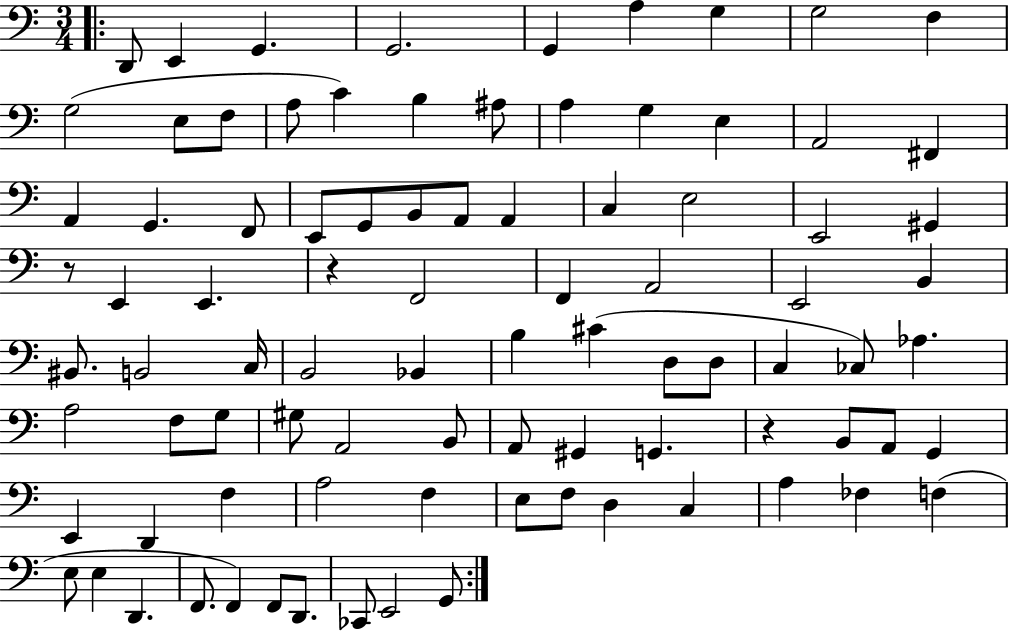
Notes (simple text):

D2/e E2/q G2/q. G2/h. G2/q A3/q G3/q G3/h F3/q G3/h E3/e F3/e A3/e C4/q B3/q A#3/e A3/q G3/q E3/q A2/h F#2/q A2/q G2/q. F2/e E2/e G2/e B2/e A2/e A2/q C3/q E3/h E2/h G#2/q R/e E2/q E2/q. R/q F2/h F2/q A2/h E2/h B2/q B#2/e. B2/h C3/s B2/h Bb2/q B3/q C#4/q D3/e D3/e C3/q Cb3/e Ab3/q. A3/h F3/e G3/e G#3/e A2/h B2/e A2/e G#2/q G2/q. R/q B2/e A2/e G2/q E2/q D2/q F3/q A3/h F3/q E3/e F3/e D3/q C3/q A3/q Fb3/q F3/q E3/e E3/q D2/q. F2/e. F2/q F2/e D2/e. Cb2/e E2/h G2/e